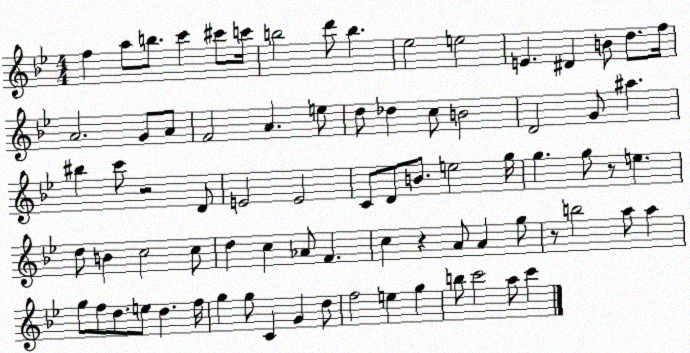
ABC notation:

X:1
T:
M:4/4
L:1/8
K:Bb
f2 a =b3/2 c'2 ^c' =c'/2 | =b4 d' =b3 | e4 =e4 | =E3 ^D2 =B =d3/2 f/2 |
A6 G A | F4 A3 =e | d _d2 c =B4 | D4 G ^a3 |
^b2 c' z4 D | =E4 =E4 | C D =B3/2 =e4 g/2 | g3 g z =e3 |
d =B2 c4 c | d2 c2 _A F3 | c2 z2 A A2 g | z =b4 a a2 |
g f d3/2 =e d3 f/2 | g2 g C2 G2 d | f4 =e2 g2 | =b c'4 a c'2 |]